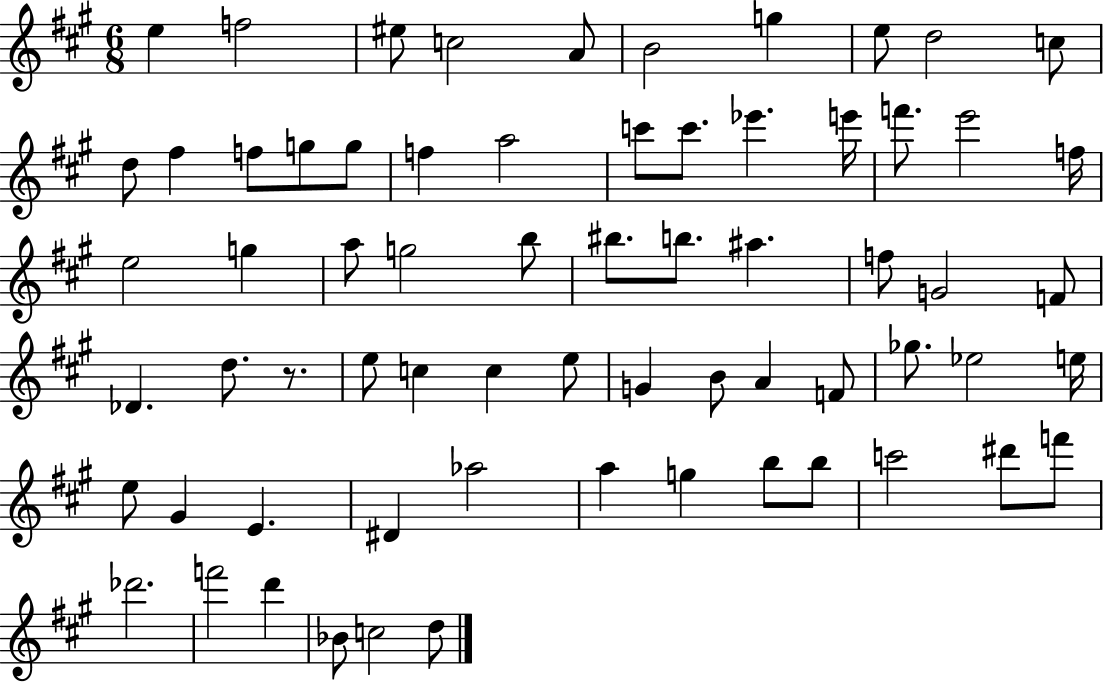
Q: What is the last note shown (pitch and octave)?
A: D5